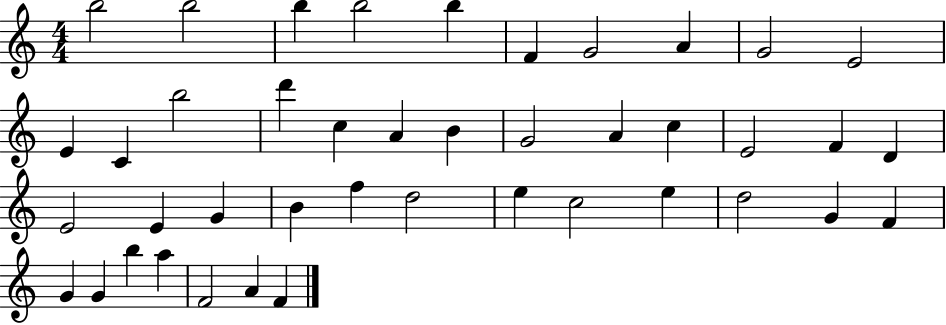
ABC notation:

X:1
T:
M:4/4
L:1/8
K:C
b4 b4 | b2 b4 b2 | F2 G4 A2 | G4 E4 |
E2 C2 b4 | d'2 c2 A2 B2 | G4 A2 c2 | E4 F2 D2 |
E4 E2 G2 | B2 f2 d4 | e2 c4 e2 | d4 G2 F2 |
G2 G2 b2 a2 | F4 A2 F2 |]